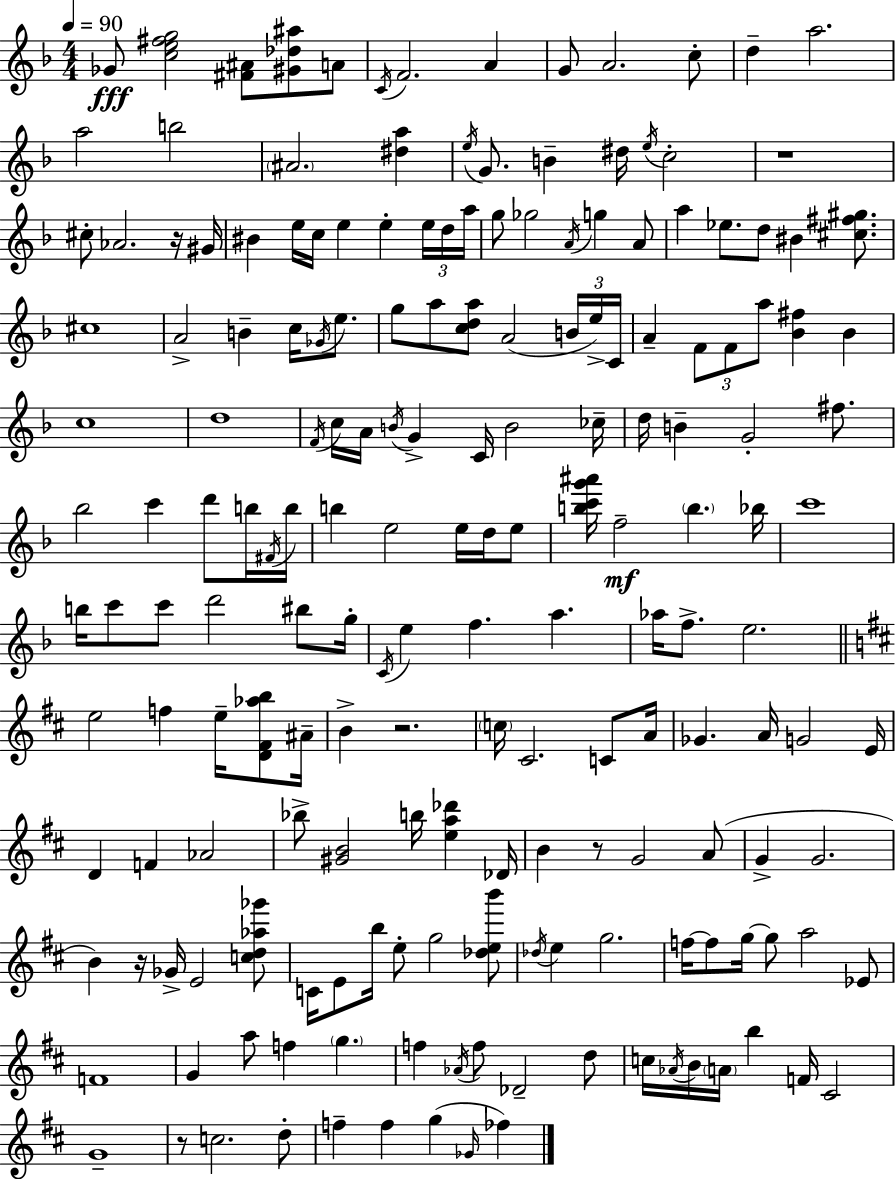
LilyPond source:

{
  \clef treble
  \numericTimeSignature
  \time 4/4
  \key f \major
  \tempo 4 = 90
  ges'8\fff <c'' e'' fis'' g''>2 <fis' ais'>8 <gis' des'' ais''>8 a'8 | \acciaccatura { c'16 } f'2. a'4 | g'8 a'2. c''8-. | d''4-- a''2. | \break a''2 b''2 | \parenthesize ais'2. <dis'' a''>4 | \acciaccatura { e''16 } g'8. b'4-- dis''16 \acciaccatura { e''16 } c''2-. | r1 | \break cis''8-. aes'2. r16 gis'16 | bis'4 e''16 c''16 e''4 e''4-. \tuplet 3/2 { e''16 d''16 a''16 } | g''8 ges''2 \acciaccatura { a'16 } g''4 a'8 | a''4 ees''8. d''8 bis'4 <cis'' fis'' gis''>8. | \break cis''1 | a'2-> b'4-- c''16 \acciaccatura { ges'16 } e''8. | g''8 a''8 <c'' d'' a''>8 a'2( \tuplet 3/2 { b'16 e''16->) c'16 } | a'4-- \tuplet 3/2 { f'8 f'8 a''8 } <bes' fis''>4 bes'4 | \break c''1 | d''1 | \acciaccatura { f'16 } c''16 a'16 \acciaccatura { b'16 } g'4-> c'16 b'2 ces''16-- | d''16 b'4-- g'2-. fis''8. | \break bes''2 c'''4 d'''8 b''16 \acciaccatura { fis'16 } b''16 | b''4 e''2 e''16 d''16 e''8 | <b'' c''' g''' ais'''>16 f''2--\mf \parenthesize b''4. bes''16 | c'''1 | \break b''16 c'''8 c'''8 d'''2 bis''8 g''16-. | \acciaccatura { c'16 } e''4 f''4. a''4. | aes''16 f''8.-> e''2. | \bar "||" \break \key d \major e''2 f''4 e''16-- <d' fis' aes'' b''>8 ais'16-- | b'4-> r2. | \parenthesize c''16 cis'2. c'8 a'16 | ges'4. a'16 g'2 e'16 | \break d'4 f'4 aes'2 | bes''8-> <gis' b'>2 b''16 <e'' a'' des'''>4 des'16 | b'4 r8 g'2 a'8( | g'4-> g'2. | \break b'4) r16 ges'16-> e'2 <c'' d'' aes'' ges'''>8 | c'16 e'8 b''16 e''8-. g''2 <des'' e'' b'''>8 | \acciaccatura { des''16 } e''4 g''2. | f''16~ f''8 g''16~ g''8 a''2 ees'8 | \break f'1 | g'4 a''8 f''4 \parenthesize g''4. | f''4 \acciaccatura { aes'16 } f''8 des'2-- d''8 | c''16 \acciaccatura { aes'16 } b'16 \parenthesize a'16 b''4 f'16 cis'2 | \break g'1-- | r8 c''2. d''8-. | f''4-- f''4 g''4( \grace { ges'16 } fes''4) | \bar "|."
}